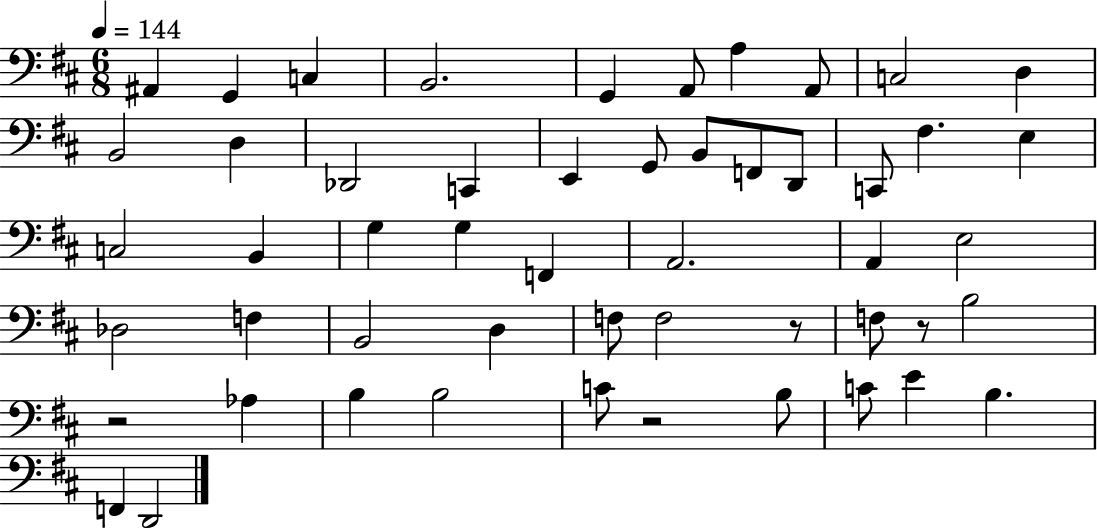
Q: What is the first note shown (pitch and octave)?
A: A#2